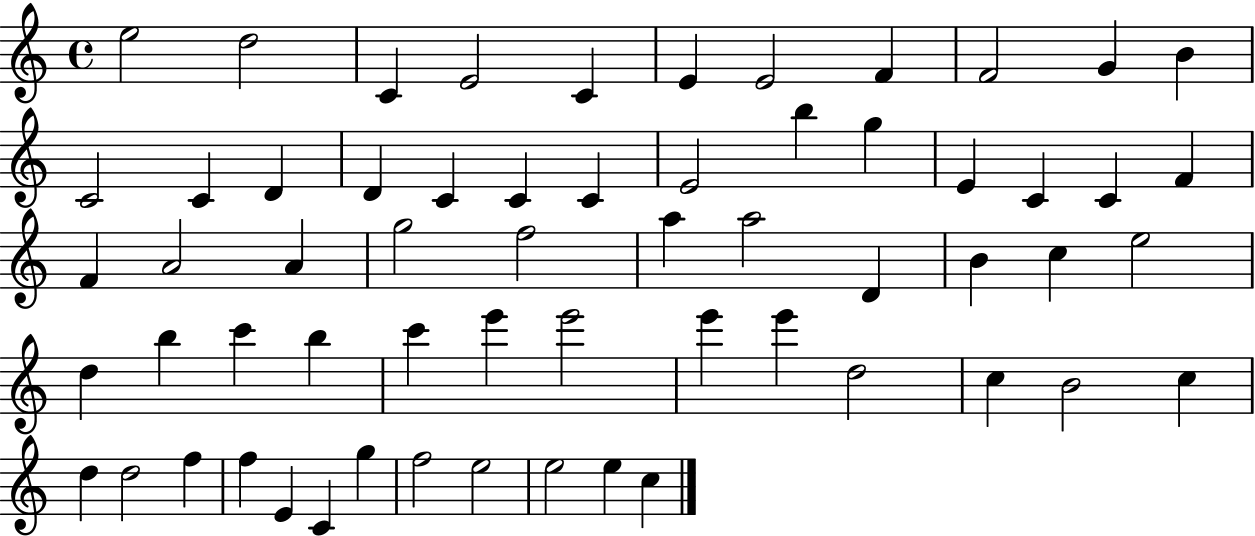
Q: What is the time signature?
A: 4/4